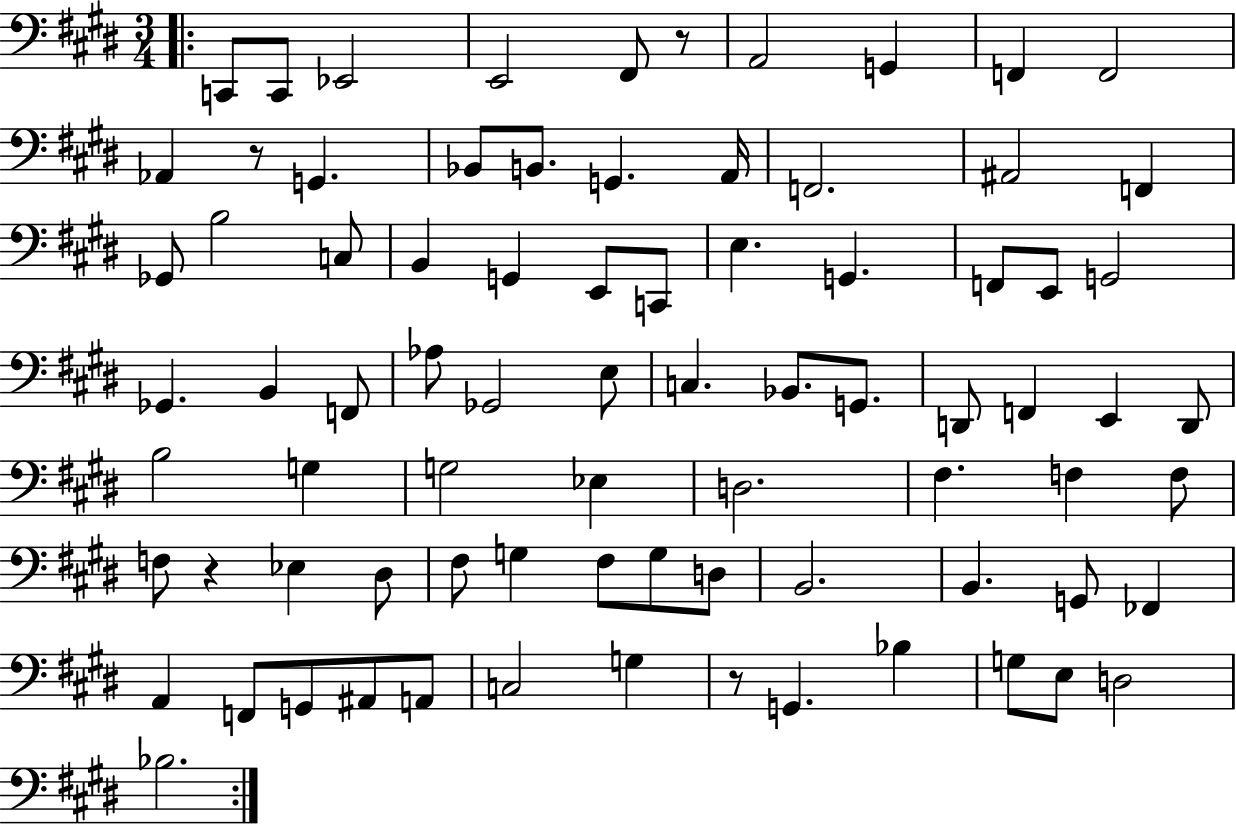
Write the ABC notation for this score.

X:1
T:
M:3/4
L:1/8
K:E clef=bass
|: =C,, =C,, _E,,4 | E,,4 F,, z | A,,4 =G,,2 | =F,,2 =F,,4 |
_A,,2 z =G,,3 | _B,, =B,,3/2 =G,,3 A,,/2 | =F,,6 | ^A,,4 =F,,2 |
_G,, B,4 =C, | B,,2 =G,,2 E,, =C,, | E,3 =G,,3 | =F,, E,, =G,,4 |
_G,,3 B,,2 =F,, | _A, _G,,4 E, | =C,3 _B,,3/2 =G,,3/2 | =D,, =F,,2 E,,2 =D,, |
B,4 =G,2 | =G,4 _E,2 | =D,6 | F,3 =F,2 =F, |
=F, z2 _E,2 D, | F, =G,2 F, =G, =D, | B,,6 | B,,3 =G,, _F,,2 |
A,,2 =F,, =G,, ^A,, =A,, | =C,4 =G,2 | z =G,,3 _B,2 | =G, E, =D,4 |
_B,6 :|